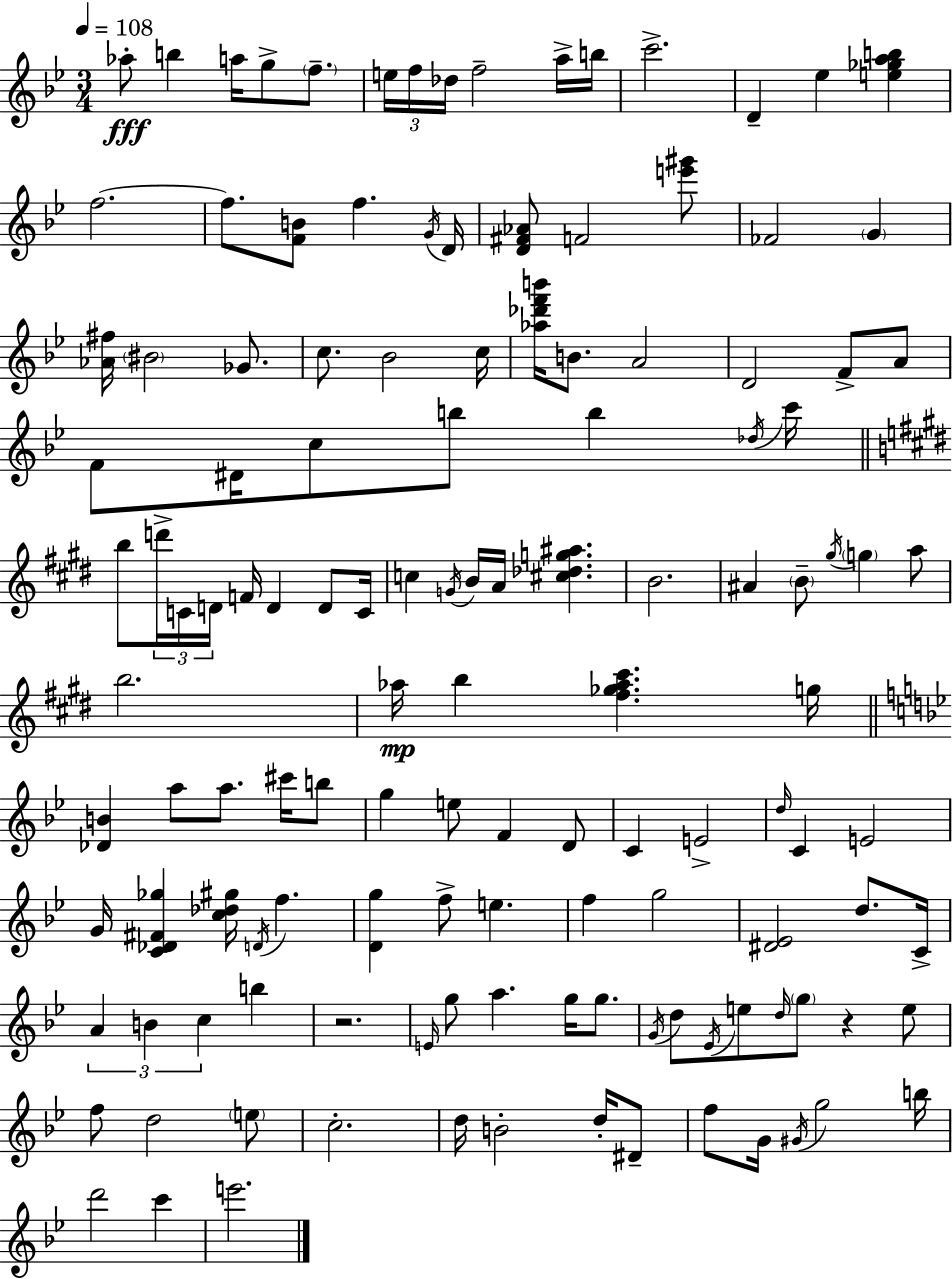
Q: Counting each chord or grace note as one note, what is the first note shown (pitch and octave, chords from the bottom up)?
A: Ab5